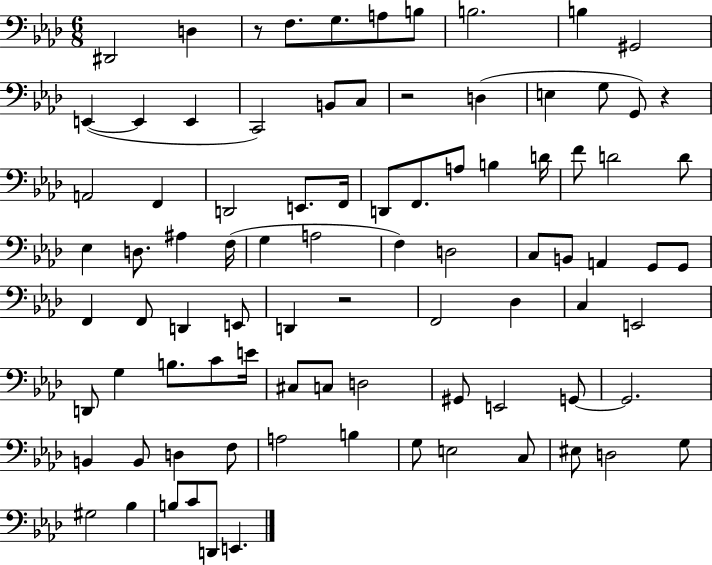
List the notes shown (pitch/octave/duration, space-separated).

D#2/h D3/q R/e F3/e. G3/e. A3/e B3/e B3/h. B3/q G#2/h E2/q E2/q E2/q C2/h B2/e C3/e R/h D3/q E3/q G3/e G2/e R/q A2/h F2/q D2/h E2/e. F2/s D2/e F2/e. A3/e B3/q D4/s F4/e D4/h D4/e Eb3/q D3/e. A#3/q F3/s G3/q A3/h F3/q D3/h C3/e B2/e A2/q G2/e G2/e F2/q F2/e D2/q E2/e D2/q R/h F2/h Db3/q C3/q E2/h D2/e G3/q B3/e. C4/e E4/s C#3/e C3/e D3/h G#2/e E2/h G2/e G2/h. B2/q B2/e D3/q F3/e A3/h B3/q G3/e E3/h C3/e E#3/e D3/h G3/e G#3/h Bb3/q B3/e C4/e D2/e E2/q.